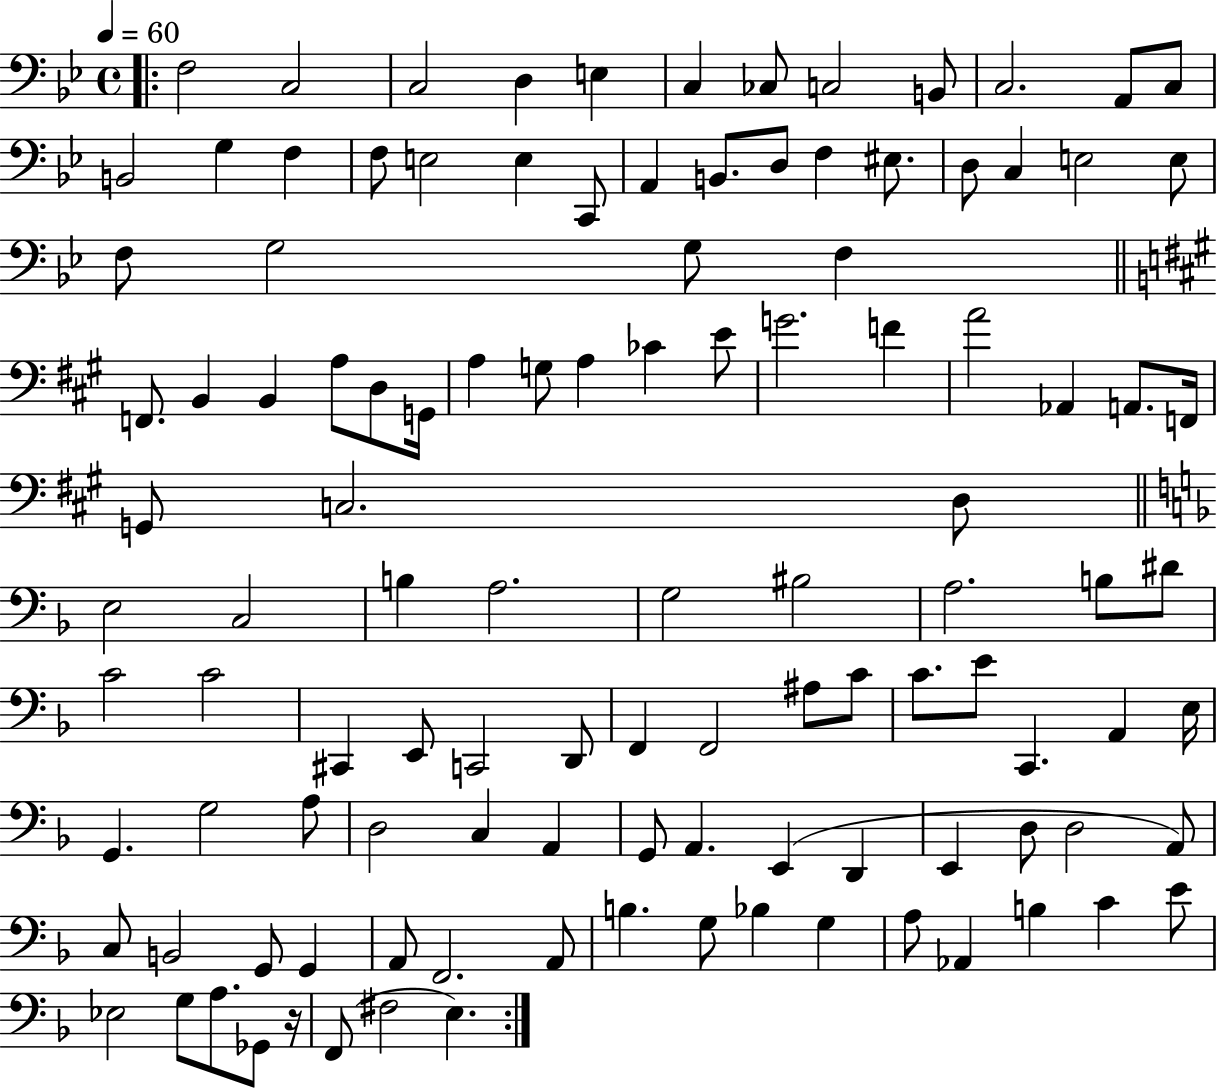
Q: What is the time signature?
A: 4/4